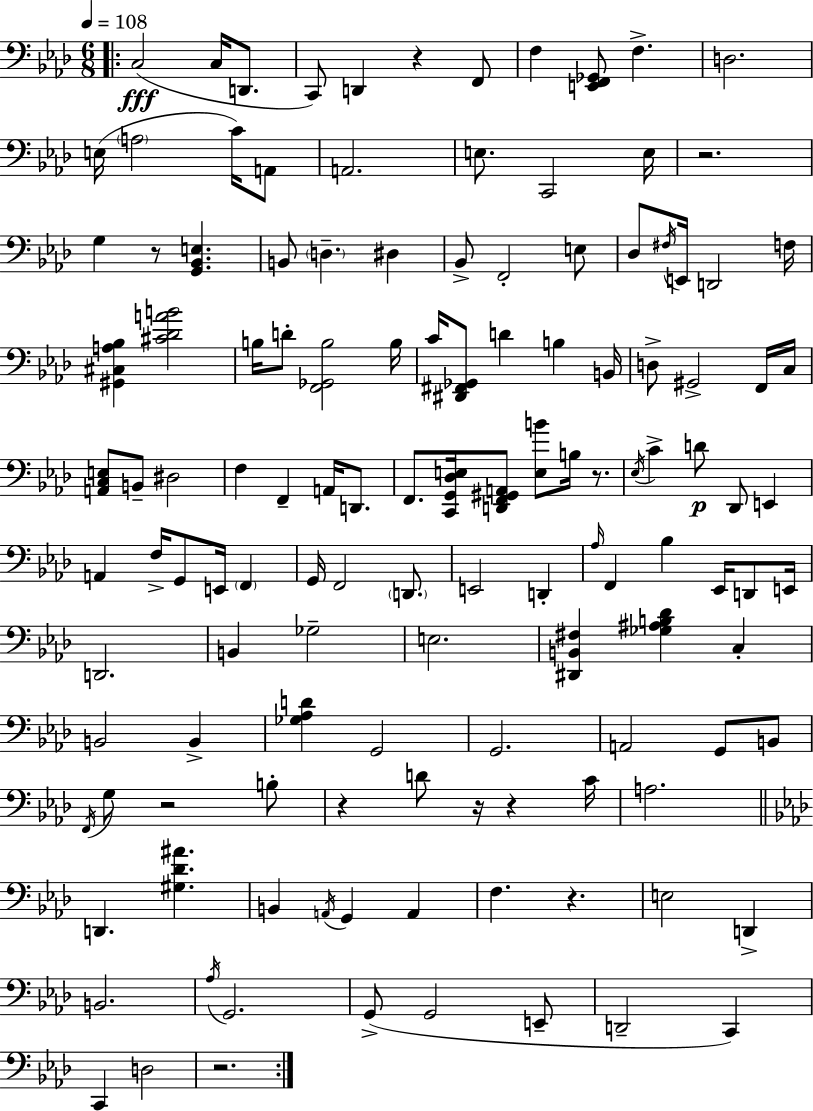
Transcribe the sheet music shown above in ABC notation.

X:1
T:
M:6/8
L:1/8
Q:1/4=108
K:Ab clef=bass
|: (!fff!C,4 C,/2 =D,,3/2 | C,,) =D,,2 z2 F,, | F,2 [=E,,F,,_G,,] !accent!F,3 | =D,6 |
(=E,/2 =A,4 C/2) =A,, | =A,,6 | =E,3/2 C,,4 =E,/2 | z6 |
G,2 z [G,,B,,=E,]3 | =B,, !tenuto!=D,3 ^D,2 | !accent!B,, .F,,4 =E, | D, {/^F,/2} =E,,/2 =D,,4 =F,/2 |
[^G,,^C,=A,B,]2 [^CD=A=B]4 | =B,/2 .=D [F,,_G,,=B,]4 =B,/2 | C/2 [^D,,^F,,_G,,] =D2 =B,2 =B,,/2 | !accent!=D, !accent!^G,,4 F,,/2 C,/2 |
[=A,,C,=E,] !tenuto!=B,, ^D,4 | F,2 !tenuto!F,,2 =A,,/2 =D,,3/2 | F,,3/2 [C,,G,,D,=E,]/2 [=D,,F,,^G,,=A,,] [=E,=B] =B,/2 z3/2 | {/E,/2} !accent!C2 !p!=D _D,, =E,,2 |
=A,,2 !accent!F,/2 G,, =E,,/2 F,,2 | G,,/2 F,,4 =D,,3/2 | =E,,4 .=D,,2 | {A,/2} F,,2 B,2 E,,/2 =D,, =E,,/2 |
=D,,6 | =B,,2 !tenuto!_G,4 | =E,6 | [^D,,=B,,^F,]2 [_G,^A,=B,_D]2 .C,2 |
=B,,4 !accent!=B,,2 | [_G,A,=D]2 =G,,4 | G,,6 | =A,,4 G,, =B,, |
{/F,,/2} G, z4 .=B, | z2 =D z/2 z2 C/2 | =A,6 ||
K:Ab clef=bass
=D,,3 [^G,_D^A]3 | =B,,2 {/=A,,/2} G,,2 =A,,2 | F,3 z3 | =E,4 !accent!=D,,2 |
=B,,6 | {/A,/2} G,,6 | (!accent!G,, G,,4 !tenuto!=E,, | !tenuto!=D,,4 C,,2) |
C,,2 =D,4 | z6 :|